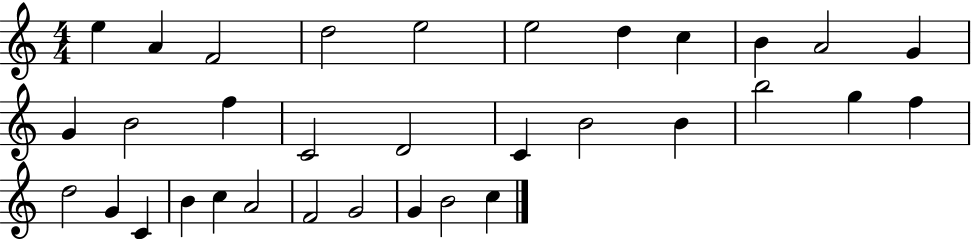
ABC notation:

X:1
T:
M:4/4
L:1/8
K:C
e2 A2 F4 | d4 e4 | e4 d2 c2 | B2 A4 G2 |
G2 B4 f2 | C4 D4 | C2 B4 B2 | b4 g2 f2 |
d4 G2 C2 | B2 c2 A4 | F4 G4 | G2 B4 c2 |]